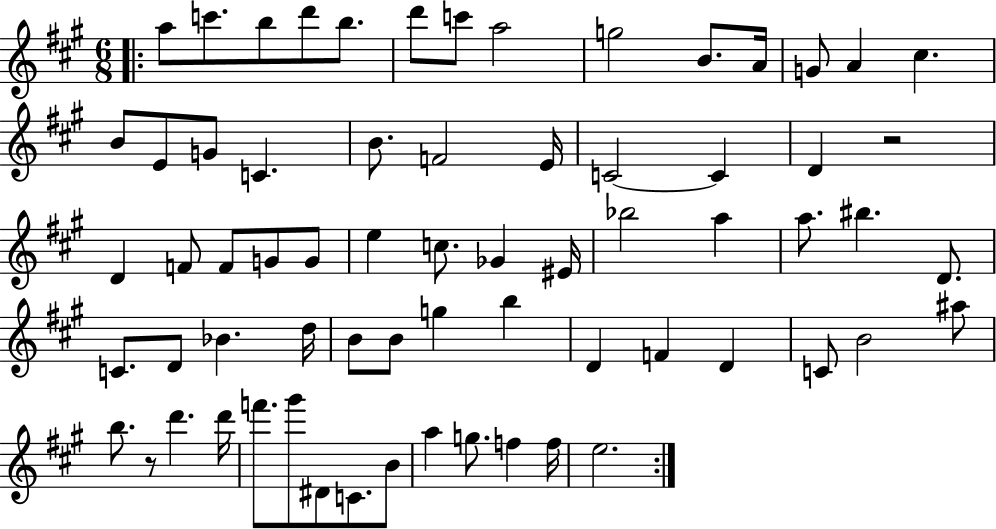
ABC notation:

X:1
T:
M:6/8
L:1/8
K:A
|: a =c'3/2 b d' b3/2 | d' =c' a4 | =g4 B3/2 A/2 | =G A2 c3 |
B E =G =C3 | B3/2 =F4 E/2 | =C4- =C2 | D2 z4 |
D2 =F =F =G =G | e2 =c3/2 _G2 ^E/2 | _b4 a2 | a3/2 ^b3 D3/2 |
=C3/2 D _B3 d/2 | B B =g2 b2 | D2 =F2 D2 | =C B4 ^a |
b3/2 z d'3 d'/2 | =f'3/2 g' ^D =C3/2 B | a2 =g3/2 =f2 =f/2 | e6 :|